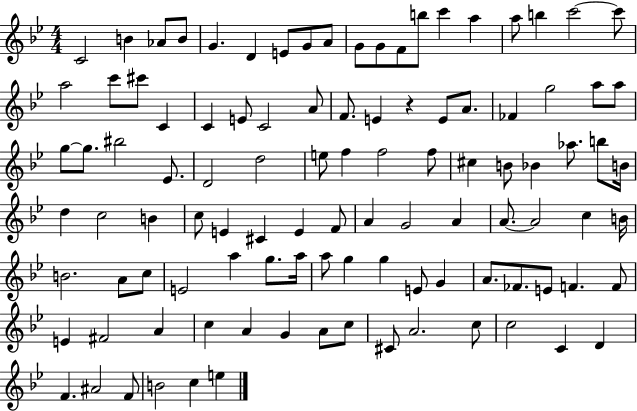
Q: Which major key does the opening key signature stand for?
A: Bb major